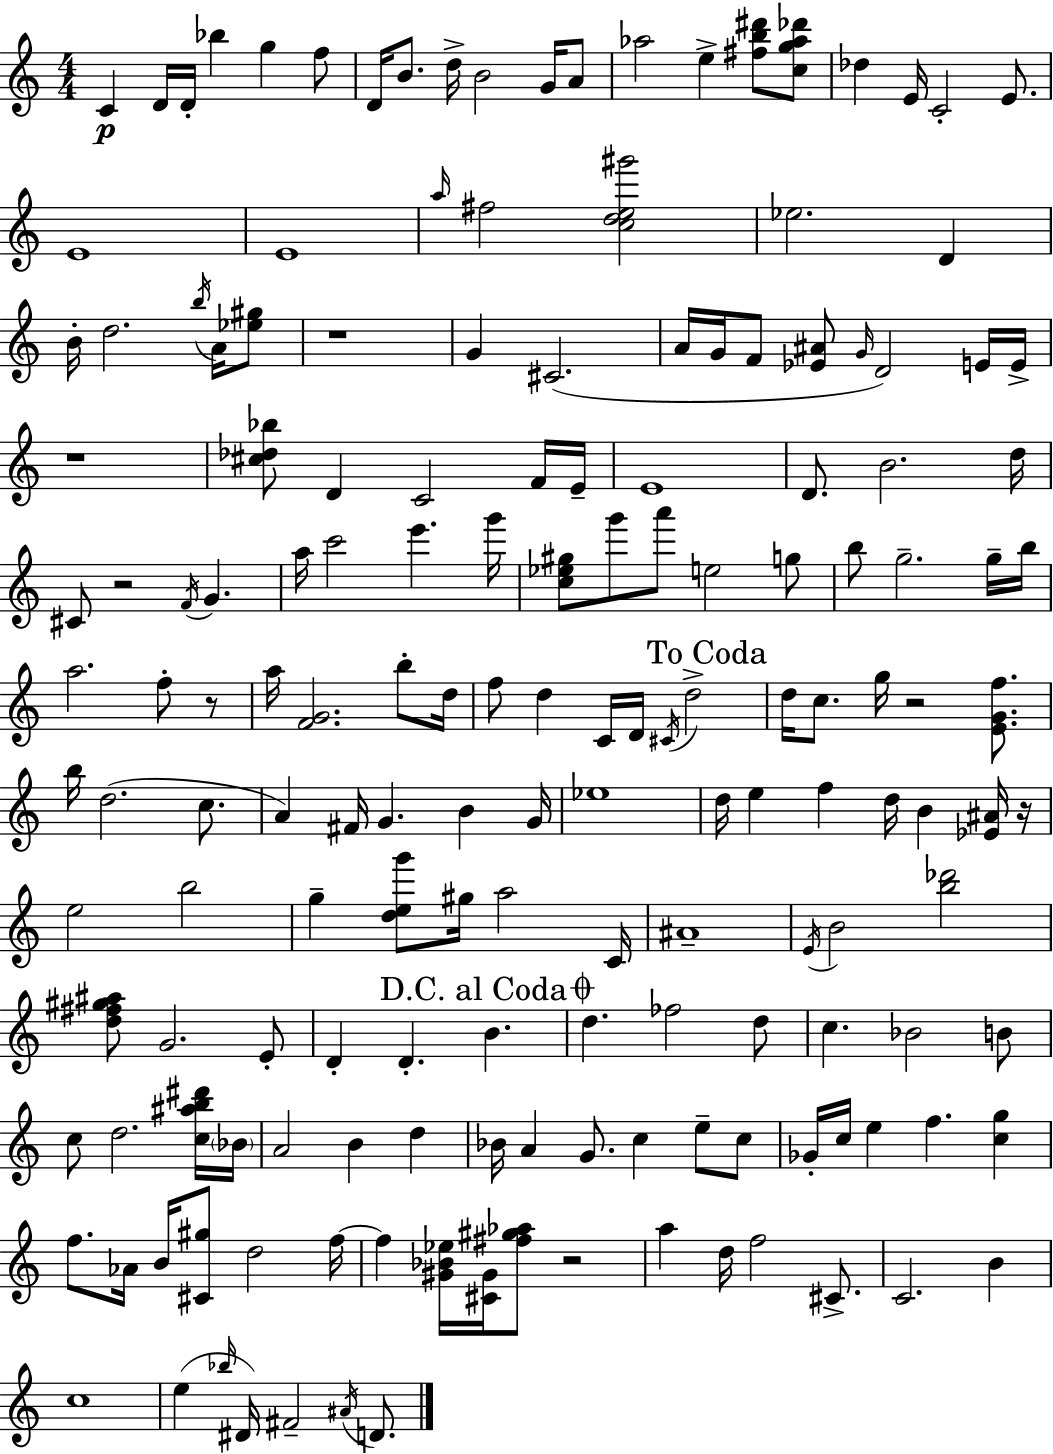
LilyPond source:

{
  \clef treble
  \numericTimeSignature
  \time 4/4
  \key c \major
  c'4\p d'16 d'16-. bes''4 g''4 f''8 | d'16 b'8. d''16-> b'2 g'16 a'8 | aes''2 e''4-> <fis'' b'' dis'''>8 <c'' g'' aes'' des'''>8 | des''4 e'16 c'2-. e'8. | \break e'1 | e'1 | \grace { a''16 } fis''2 <c'' d'' e'' gis'''>2 | ees''2. d'4 | \break b'16-. d''2. \acciaccatura { b''16 } a'16 <ees'' gis''>8 | r1 | g'4 cis'2.( | a'16 g'16 f'8 <ees' ais'>8 \grace { g'16 }) d'2 e'16 e'16-> | \break r1 | <cis'' des'' bes''>8 d'4 c'2 f'16 e'16-- | e'1 | d'8. b'2. d''16 | \break cis'8 r2 \acciaccatura { f'16 } g'4. | a''16 c'''2 e'''4. g'''16 | <c'' ees'' gis''>8 g'''8 a'''8 e''2 g''8 | b''8 g''2.-- g''16-- b''16 | \break a''2. f''8-. r8 | a''16 <f' g'>2. b''8-. d''16 | f''8 d''4 c'16 d'16 \acciaccatura { cis'16 } d''2-> | \once \override Score.RehearsalMark.break-visibility = #begin-of-line-invisible \once \override Score.RehearsalMark.self-alignment-X = #RIGHT \mark "To Coda" d''16 c''8. g''16 r2 <e' g' f''>8. | \break b''16 d''2.( c''8. | a'4) fis'16 g'4. b'4 g'16 | ees''1 | d''16 e''4 f''4 d''16 b'4 <ees' ais'>16 r16 | \break e''2 b''2 | g''4-- <d'' e'' g'''>8 gis''16 a''2 c'16 | ais'1-- | \acciaccatura { e'16 } b'2 <b'' des'''>2 | \break <d'' fis'' gis'' ais''>8 g'2. e'8-. | d'4-. d'4.-. b'4. | \once \override Score.RehearsalMark.break-visibility = #begin-of-line-invisible \once \override Score.RehearsalMark.self-alignment-X = #RIGHT \mark "D.C. al Coda" <>^\markup { \musicglyph "scripts.coda" } d''4. fes''2 d''8 | c''4. bes'2 b'8 | \break c''8 d''2. <c'' ais'' b'' dis'''>16 \parenthesize bes'16 | a'2 b'4 d''4 | bes'16 a'4 g'8. c''4 e''8-- c''8 | ges'16-. c''16 e''4 f''4. <c'' g''>4 | \break f''8. aes'16 b'16 <cis' gis''>8 d''2 f''16~ | f''4 <gis' bes' ees''>16 <cis' gis'>16 <fis'' gis'' aes''>8 r2 | a''4 d''16 f''2 cis'8.-> | c'2. b'4 | \break c''1 | e''4( \grace { bes''16 } dis'16) fis'2-- \acciaccatura { ais'16 } d'8. | \bar "|."
}